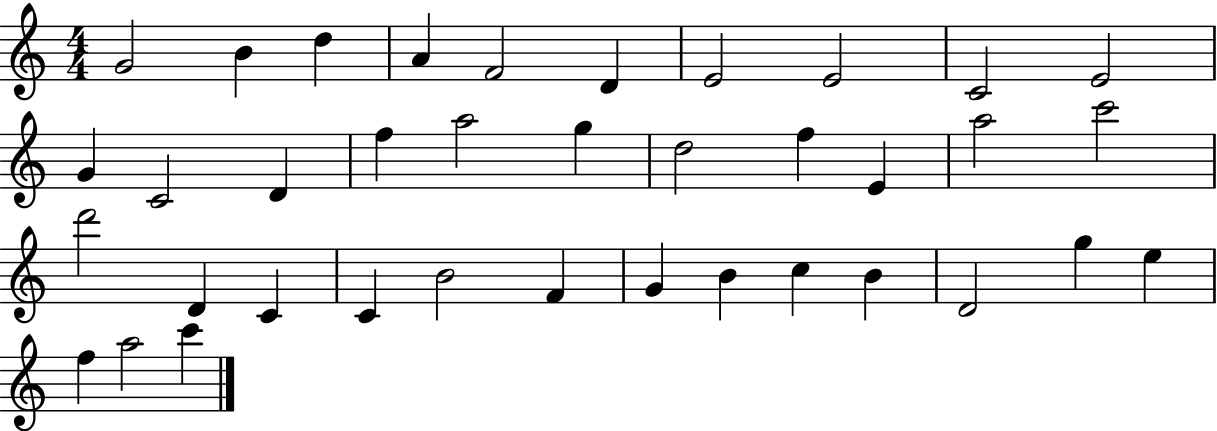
X:1
T:
M:4/4
L:1/8
K:C
G4 B2 d2 | A2 F4 D2 | E4 E4 | C4 E4 |
G2 C4 D2 | f2 a4 g2 | d4 f2 E2 | a4 c'4 |
d'4 D2 C2 | C2 B4 F2 | G2 B2 c2 B2 | D4 g2 e2 |
f2 a4 c'2 |]